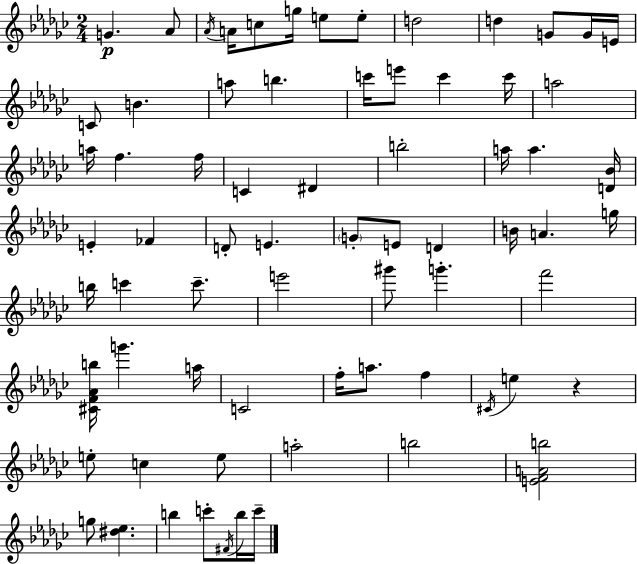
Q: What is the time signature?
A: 2/4